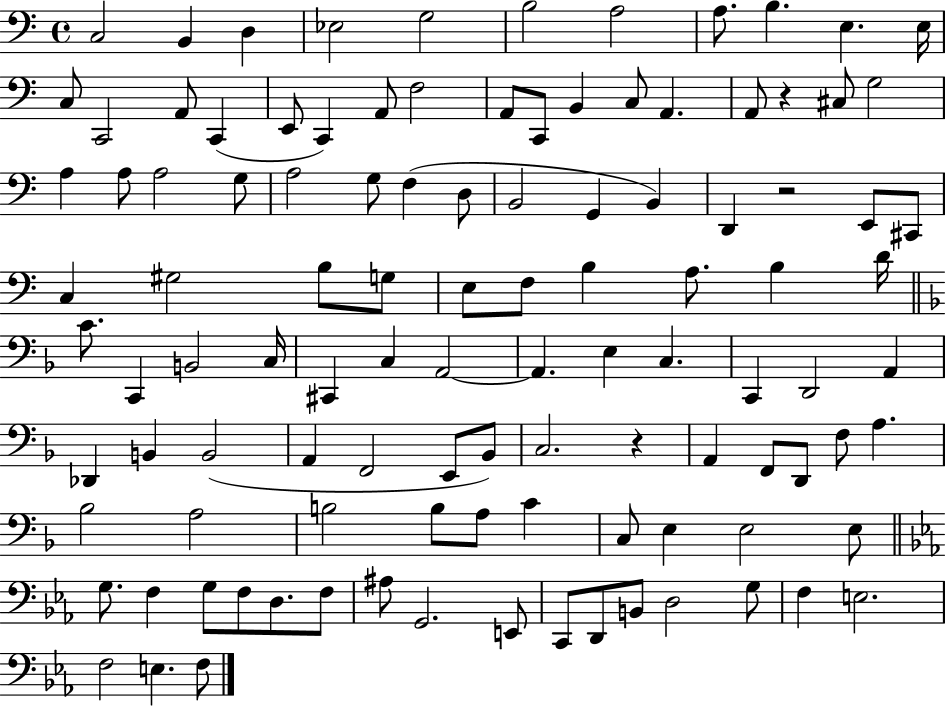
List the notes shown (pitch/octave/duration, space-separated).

C3/h B2/q D3/q Eb3/h G3/h B3/h A3/h A3/e. B3/q. E3/q. E3/s C3/e C2/h A2/e C2/q E2/e C2/q A2/e F3/h A2/e C2/e B2/q C3/e A2/q. A2/e R/q C#3/e G3/h A3/q A3/e A3/h G3/e A3/h G3/e F3/q D3/e B2/h G2/q B2/q D2/q R/h E2/e C#2/e C3/q G#3/h B3/e G3/e E3/e F3/e B3/q A3/e. B3/q D4/s C4/e. C2/q B2/h C3/s C#2/q C3/q A2/h A2/q. E3/q C3/q. C2/q D2/h A2/q Db2/q B2/q B2/h A2/q F2/h E2/e Bb2/e C3/h. R/q A2/q F2/e D2/e F3/e A3/q. Bb3/h A3/h B3/h B3/e A3/e C4/q C3/e E3/q E3/h E3/e G3/e. F3/q G3/e F3/e D3/e. F3/e A#3/e G2/h. E2/e C2/e D2/e B2/e D3/h G3/e F3/q E3/h. F3/h E3/q. F3/e